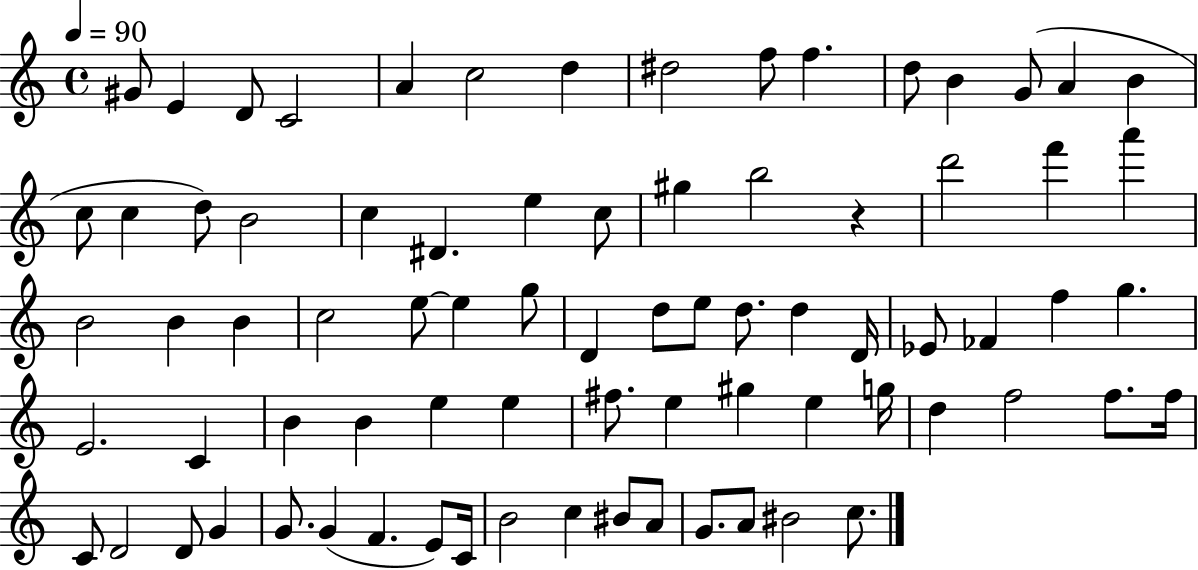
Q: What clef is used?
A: treble